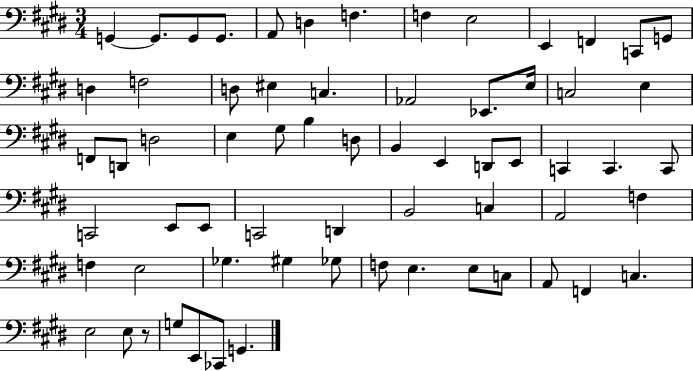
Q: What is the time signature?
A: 3/4